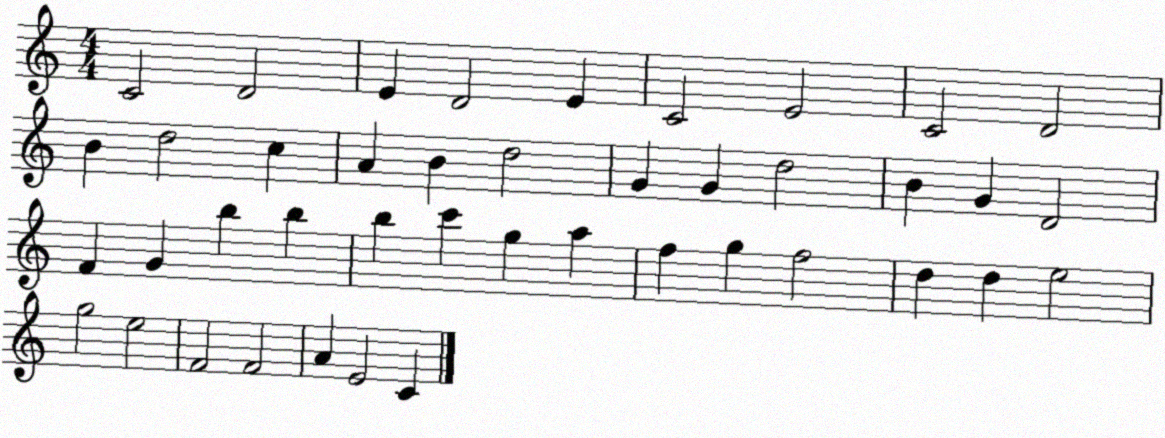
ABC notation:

X:1
T:
M:4/4
L:1/8
K:C
C4 D4 | E2 D4 E2 | C4 E4 | C4 D4 |
B2 d4 c2 | A2 B2 d4 | G2 G2 d4 | B2 G2 D4 |
F2 G2 b2 b2 | b2 c'2 g2 a2 | f2 g2 f4 | d2 d2 e4 |
g4 e4 | F4 F4 | A2 E4 C2 |]